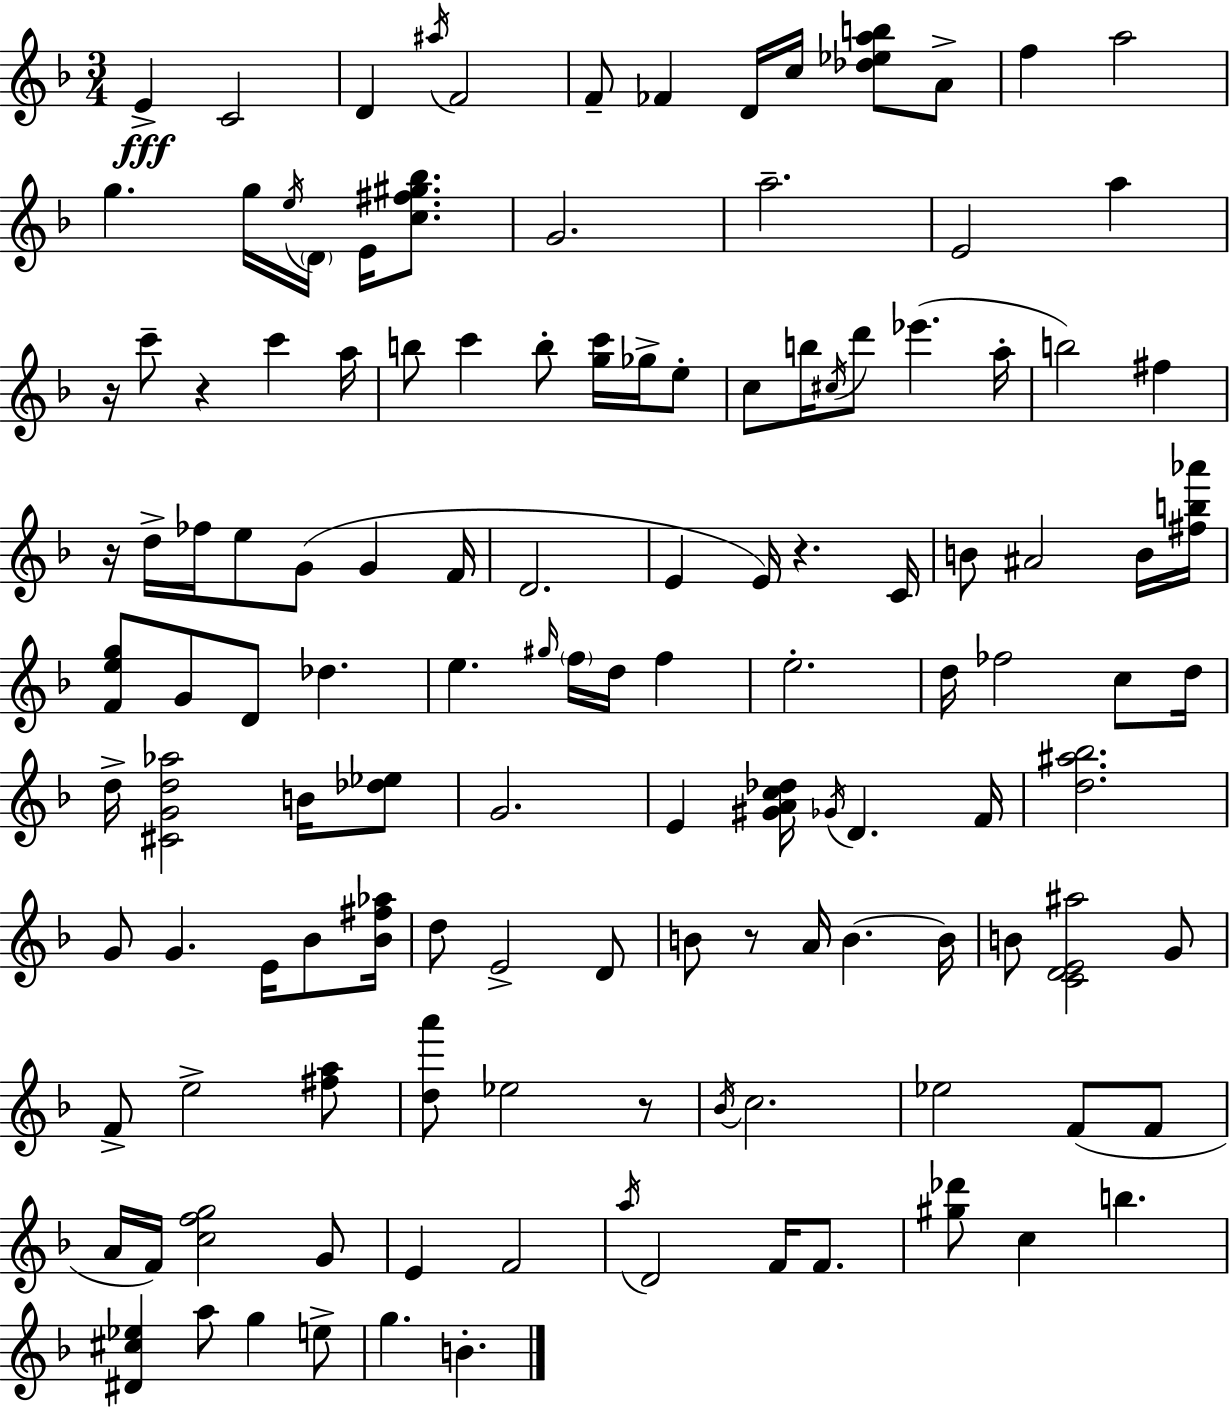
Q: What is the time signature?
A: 3/4